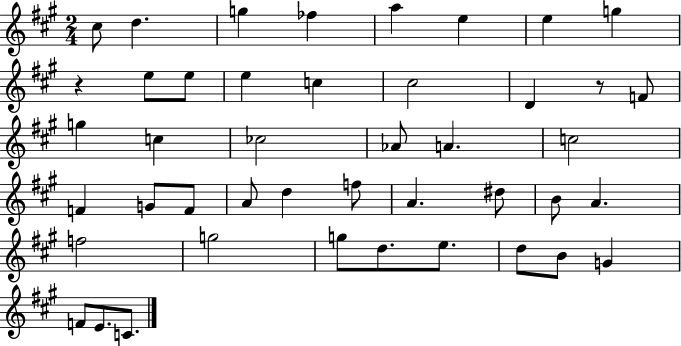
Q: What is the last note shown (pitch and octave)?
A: C4